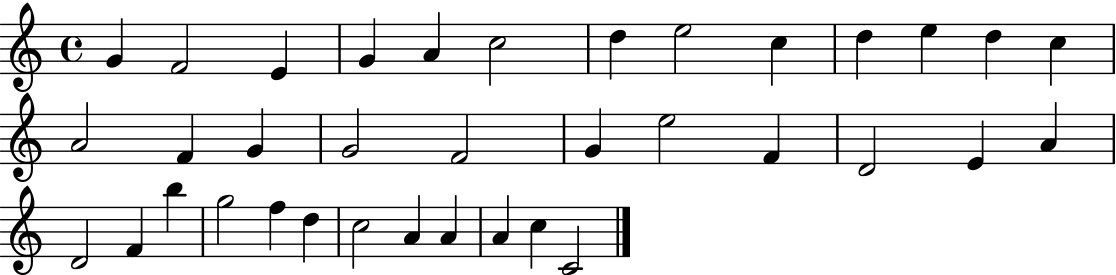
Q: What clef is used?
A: treble